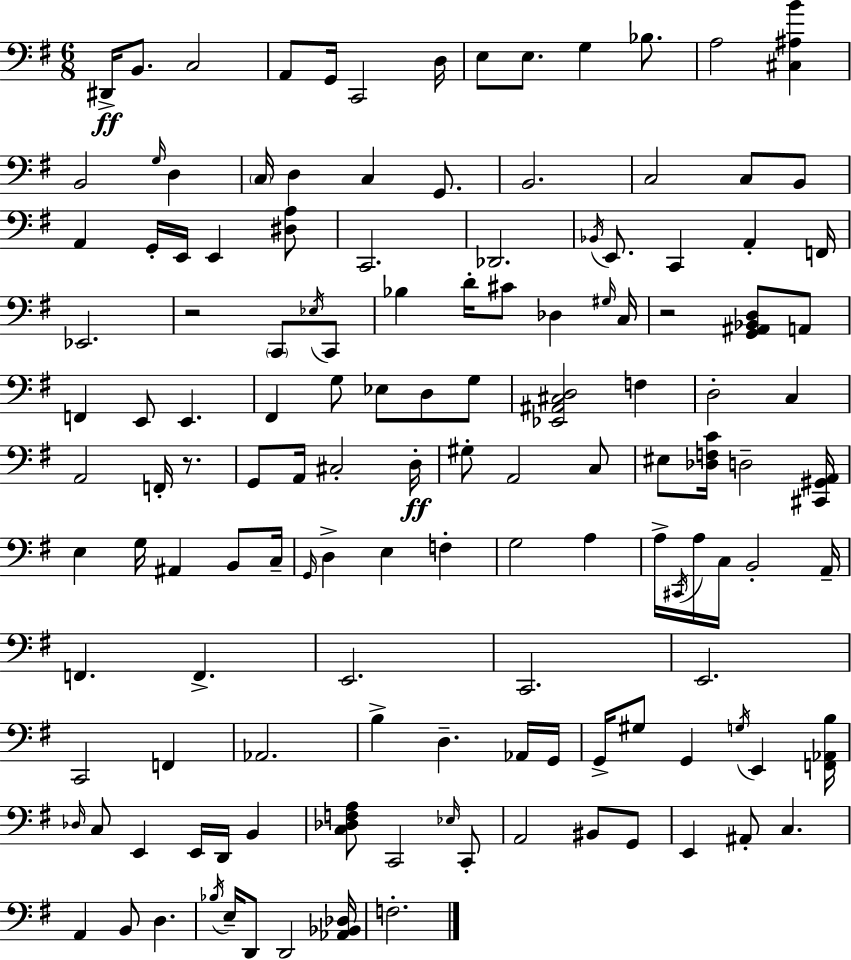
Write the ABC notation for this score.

X:1
T:
M:6/8
L:1/8
K:G clef=bass
!ff!!accent!^D,,/2 B,,3/2 C,4 | A,, G,,/2 C,,4 D,/2 | E, E,3/2 G,2 _B,3/2 | A,4 [^C,^A,B]2 |
B,,4 {G,/2} D,2 | C,/2 D,2 C,2 G,,3/2 | B,,6 | C,4 C, B,, |
A,,2 .G,,/2 E,,/2 E,,2 [^D,A,] | C,,6 | _D,,6 | {/_B,,/2} E,,3/2 C,,2 .A,,2 =F,,/2 |
_E,,6 | z4 C,, {/_E,/2} C,, | _B,2 .D/2 ^C _D,2 {^G,/2} =C,/2 | z4 [G,,^A,,_B,,D,] =A,, |
=F,,2 E,, E,,3 | F,,2 G, _E, D, G, | [_E,,^A,,^C,D,]4 =F,2 | .D,4 C,2 |
A,,4 .=F,,/2 z3/2 | G,, A,,/2 .^C,4 !ff!.D,/2 | .^G, A,,4 C, | ^E, [_D,=F,C]/2 !tenuto!=D,4 [^C,,^G,,A,,]/2 |
E,2 G,/2 ^A,,2 B,, !tenuto!C,/2 | {G,,/2} !accent!D,2 E,2 .=F,2 | G,4 A,2 | !accent!A,/2 {/^C,,/2} A,/2 =C,/2 .B,,4 !tenuto!A,,/2 |
=F,,3 !accent!=F,,3 | E,,6 | C,,6 | E,,6 |
C,,4 =F,,2 | _A,,6 | !accent!B,2 !tenuto!D,3 _A,,/2 G,,/2 | !accent!G,,/2 ^G, =G,,2 {/=G,/2} E,,2 [=F,,_A,,B,]/2 |
{_D,/2} C, E,,2 E,,/2 =D,,/2 B,,2 | [C,_D,=F,A,] C,,4 {_E,/2} .C,, | A,,4 ^B,, G,, | E,,2 .^A,, C,3 |
A,,2 B,, D,3 | {/_B,/2} !tenuto!E,/2 D,, D,,4 [_A,,_B,,_D,]/2 | .=F,6 |]